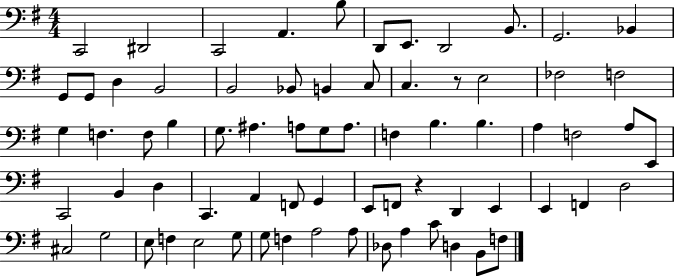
C2/h D#2/h C2/h A2/q. B3/e D2/e E2/e. D2/h B2/e. G2/h. Bb2/q G2/e G2/e D3/q B2/h B2/h Bb2/e B2/q C3/e C3/q. R/e E3/h Fb3/h F3/h G3/q F3/q. F3/e B3/q G3/e. A#3/q. A3/e G3/e A3/e. F3/q B3/q. B3/q. A3/q F3/h A3/e E2/e C2/h B2/q D3/q C2/q. A2/q F2/e G2/q E2/e F2/e R/q D2/q E2/q E2/q F2/q D3/h C#3/h G3/h E3/e F3/q E3/h G3/e G3/e F3/q A3/h A3/e Db3/e A3/q C4/e D3/q B2/e F3/e